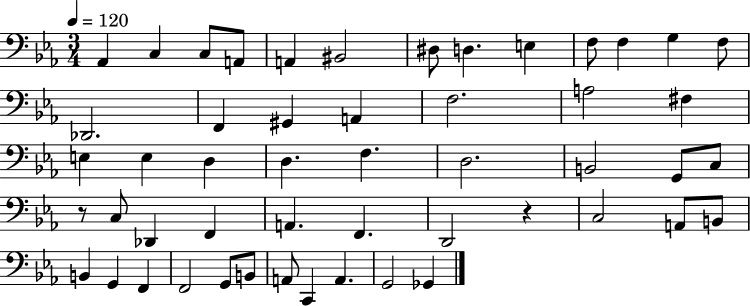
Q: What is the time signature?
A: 3/4